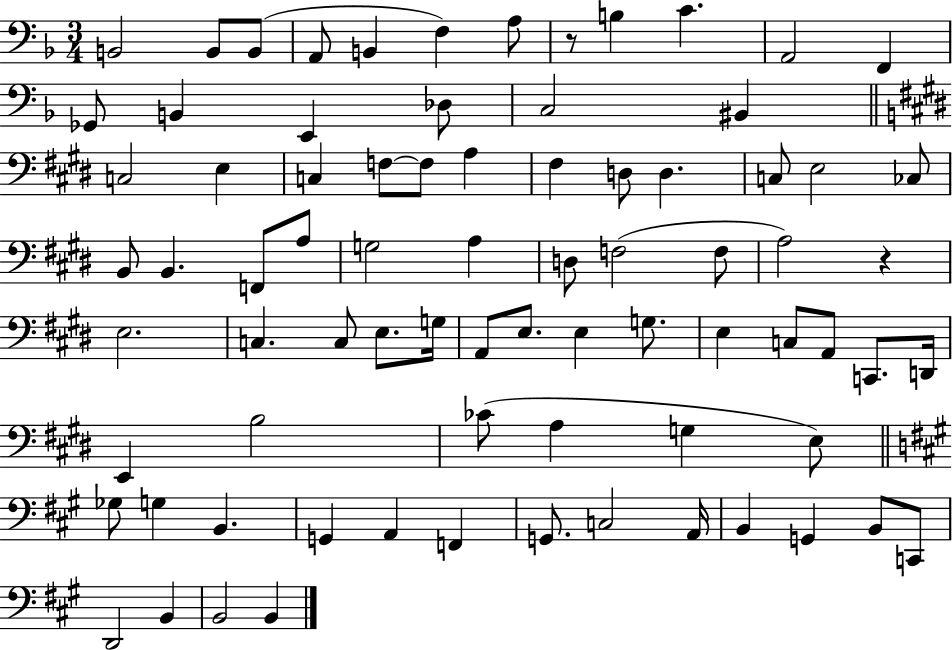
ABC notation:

X:1
T:
M:3/4
L:1/8
K:F clef=bass
=B,,4 =B,, (=B,, | A,, =B,,2 F,2) A, | z =B,2 C3 | A,,4 F,,2 |
_G,, =B,,2 E,,2 _D, | C,4 ^B,,2 ||
K:E clef=bass
=C,4 E,2 | =C,2 =F,- =F, A,2 | F,2 =D, =D,3 | =C, E,4 _C, |
B,, B,,3 =F,, A, | =G,4 A,2 | =D, (=F,4 =F, | A,4) z2 |
E,6 | =C,3 =C, E,3/2 =G,/2 | A,, E,3/2 E,2 =G,3/2 | E,2 =C, A,, =C,,3/2 =D,,/2 |
E,,2 B,4 | (_C A,2 =G,2 E,) ||
K:A clef=bass
_G, =G,2 B,,3 | =G,,2 A,,2 =F,,2 | =G,,3/2 =C,4 A,,/2 | B,,2 =G,,2 B,, =C,, |
D,,4 B,,2 | B,,4 B,,2 |]